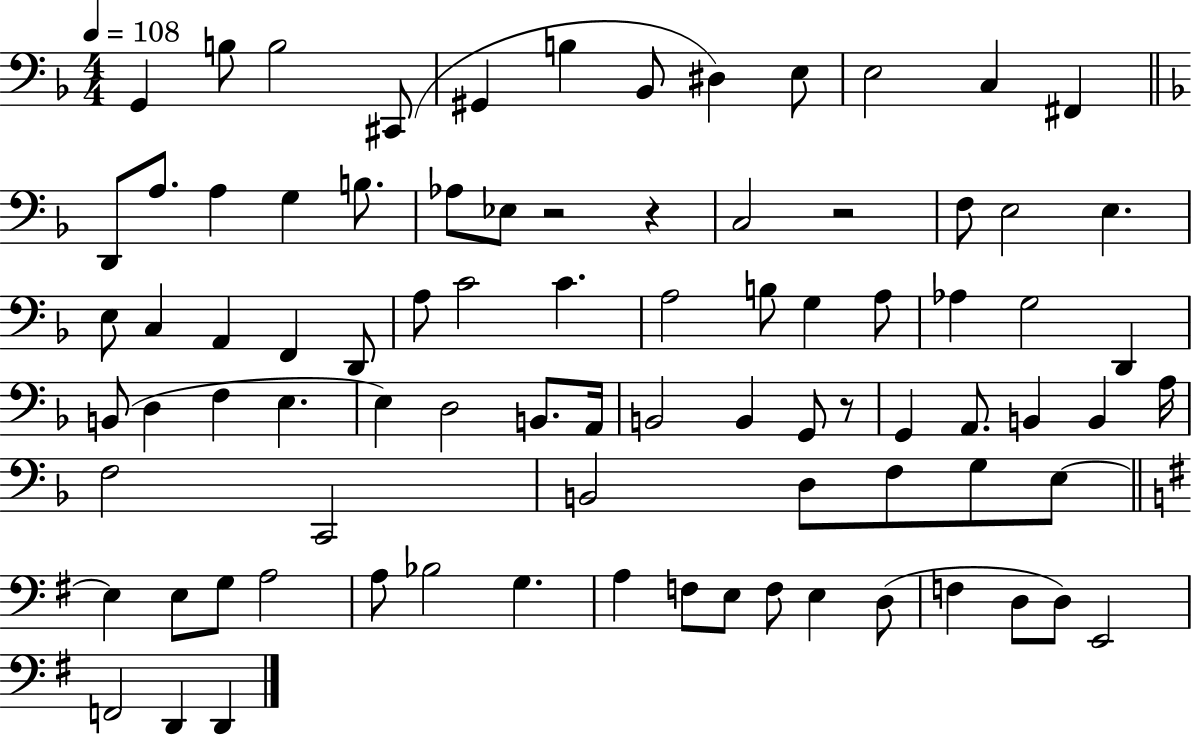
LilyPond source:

{
  \clef bass
  \numericTimeSignature
  \time 4/4
  \key f \major
  \tempo 4 = 108
  g,4 b8 b2 cis,8( | gis,4 b4 bes,8 dis4) e8 | e2 c4 fis,4 | \bar "||" \break \key f \major d,8 a8. a4 g4 b8. | aes8 ees8 r2 r4 | c2 r2 | f8 e2 e4. | \break e8 c4 a,4 f,4 d,8 | a8 c'2 c'4. | a2 b8 g4 a8 | aes4 g2 d,4 | \break b,8( d4 f4 e4. | e4) d2 b,8. a,16 | b,2 b,4 g,8 r8 | g,4 a,8. b,4 b,4 a16 | \break f2 c,2 | b,2 d8 f8 g8 e8~ | \bar "||" \break \key g \major e4 e8 g8 a2 | a8 bes2 g4. | a4 f8 e8 f8 e4 d8( | f4 d8 d8) e,2 | \break f,2 d,4 d,4 | \bar "|."
}